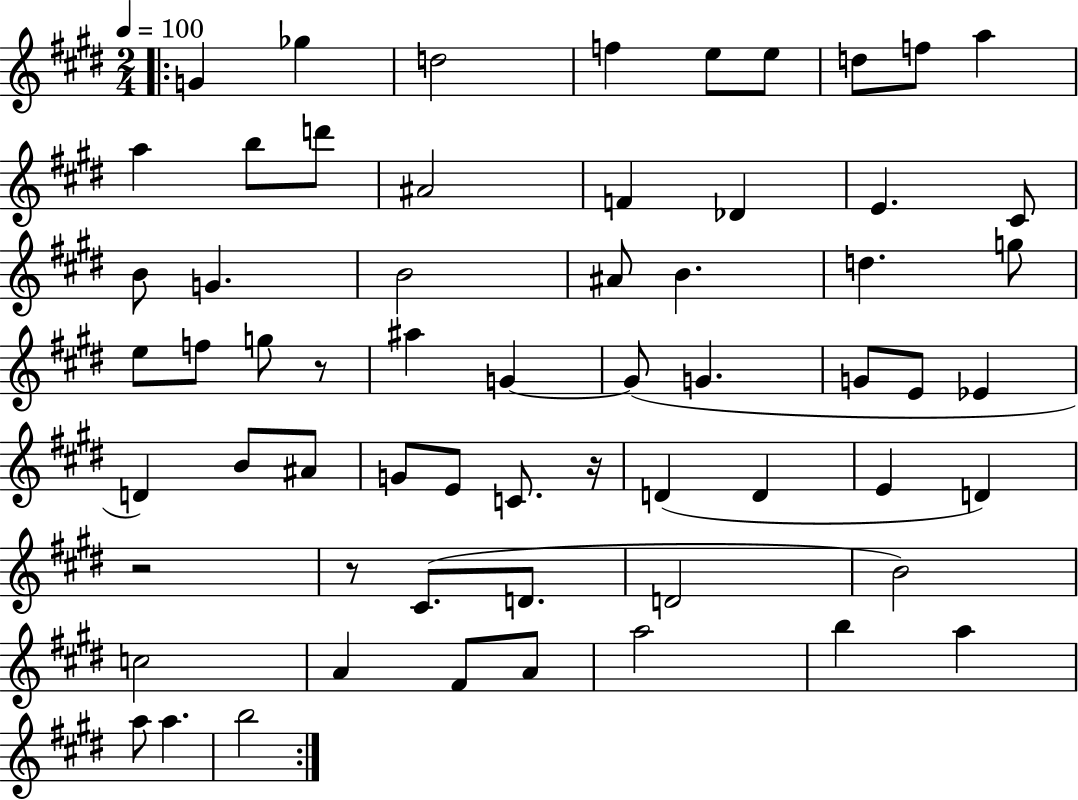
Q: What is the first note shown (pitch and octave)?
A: G4